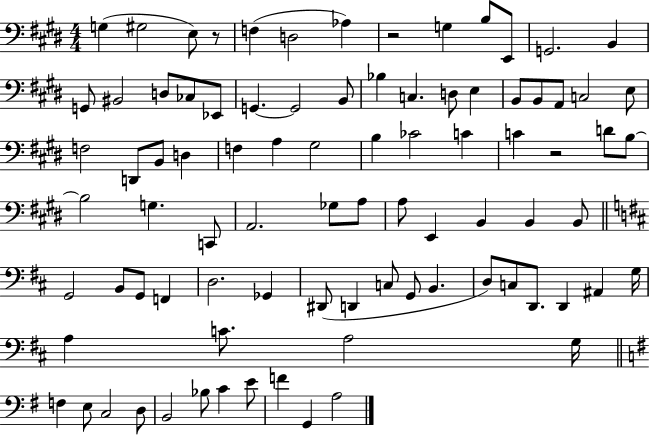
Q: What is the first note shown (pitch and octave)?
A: G3